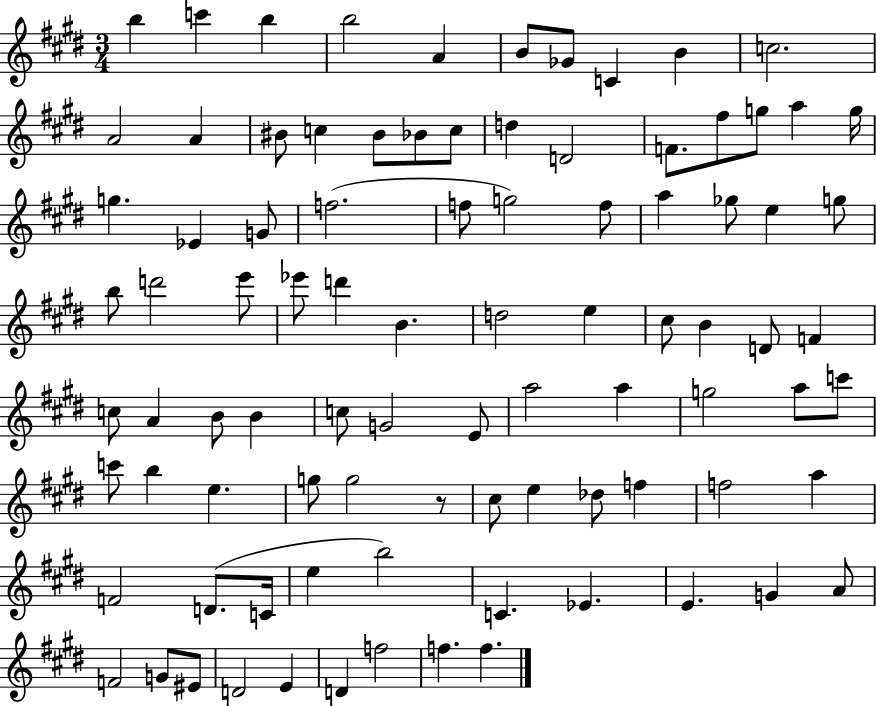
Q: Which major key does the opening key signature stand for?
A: E major